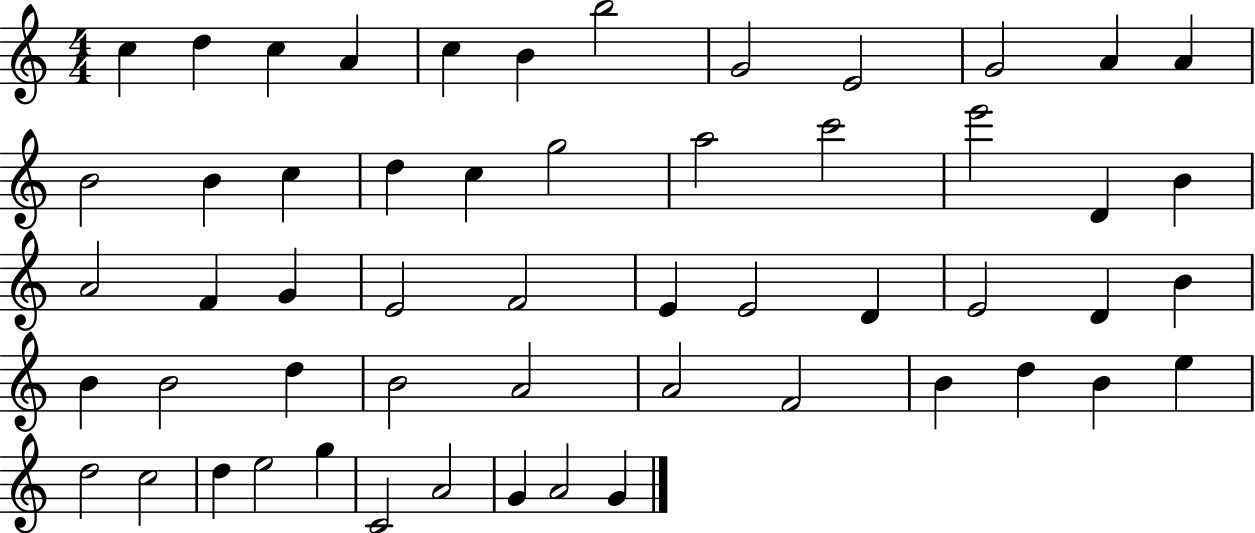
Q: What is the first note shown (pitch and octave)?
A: C5